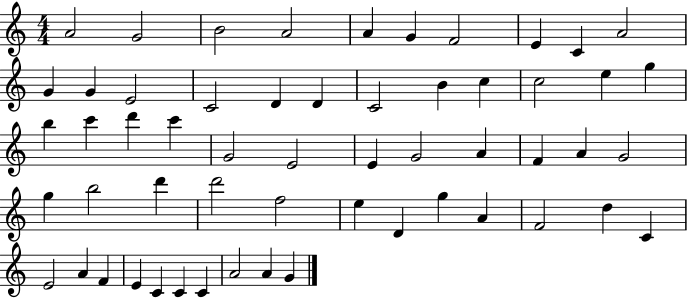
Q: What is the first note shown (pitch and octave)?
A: A4